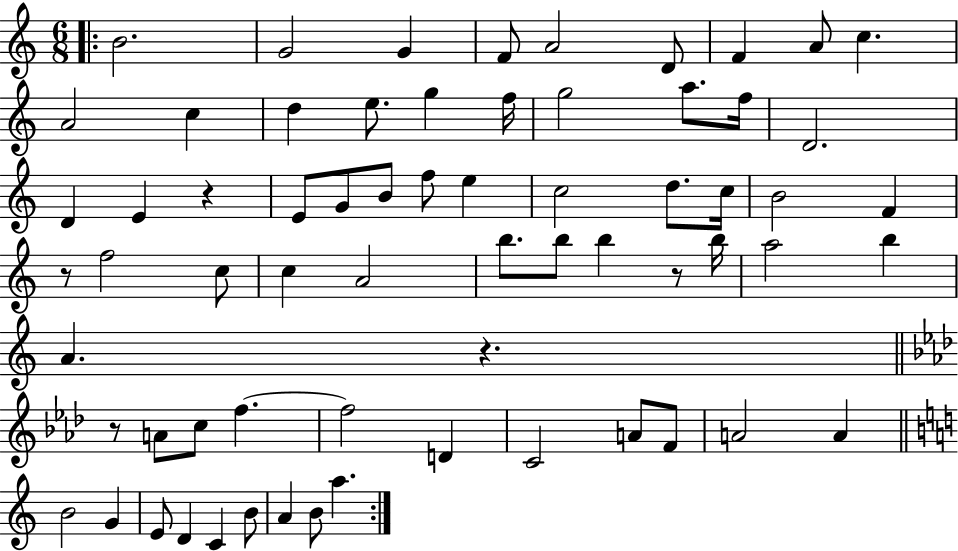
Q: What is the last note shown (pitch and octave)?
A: A5